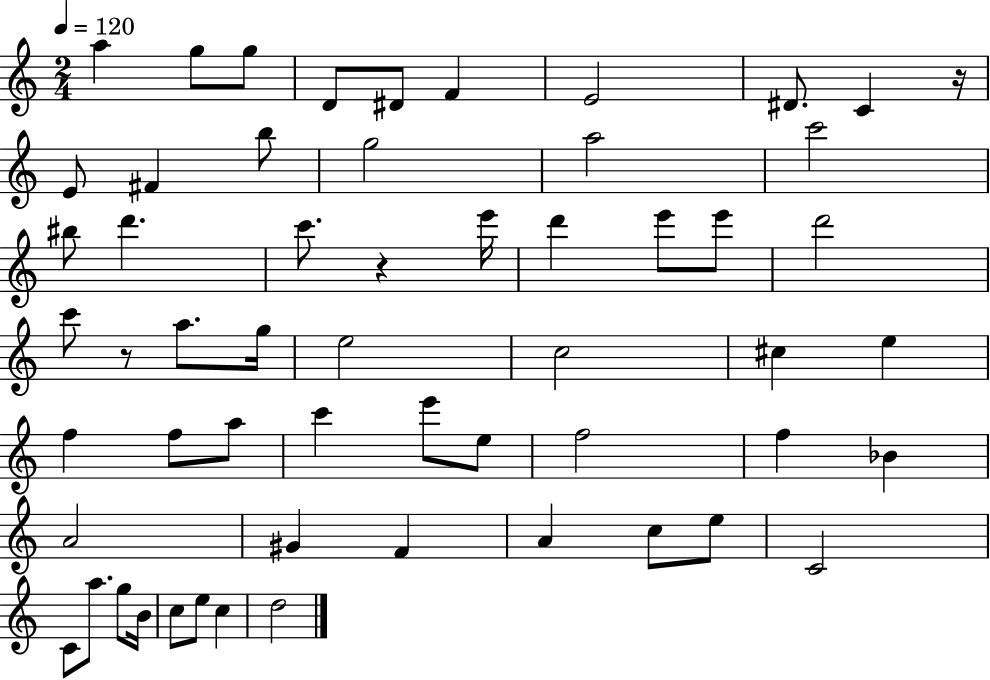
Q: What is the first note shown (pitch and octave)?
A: A5